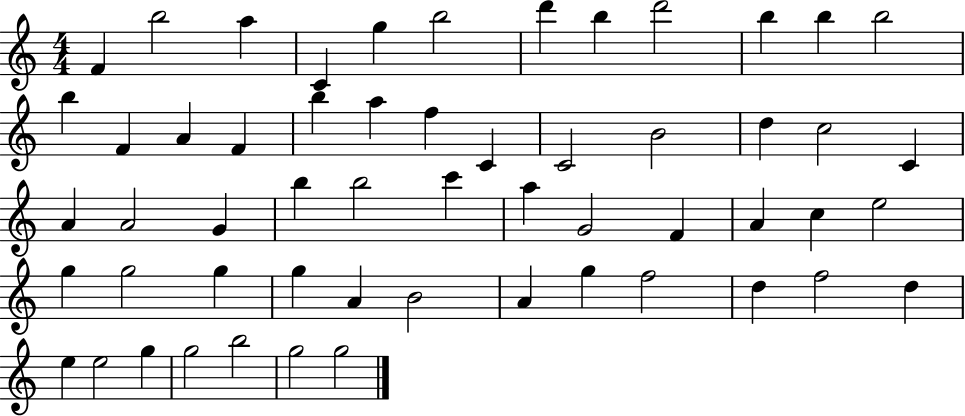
{
  \clef treble
  \numericTimeSignature
  \time 4/4
  \key c \major
  f'4 b''2 a''4 | c'4 g''4 b''2 | d'''4 b''4 d'''2 | b''4 b''4 b''2 | \break b''4 f'4 a'4 f'4 | b''4 a''4 f''4 c'4 | c'2 b'2 | d''4 c''2 c'4 | \break a'4 a'2 g'4 | b''4 b''2 c'''4 | a''4 g'2 f'4 | a'4 c''4 e''2 | \break g''4 g''2 g''4 | g''4 a'4 b'2 | a'4 g''4 f''2 | d''4 f''2 d''4 | \break e''4 e''2 g''4 | g''2 b''2 | g''2 g''2 | \bar "|."
}